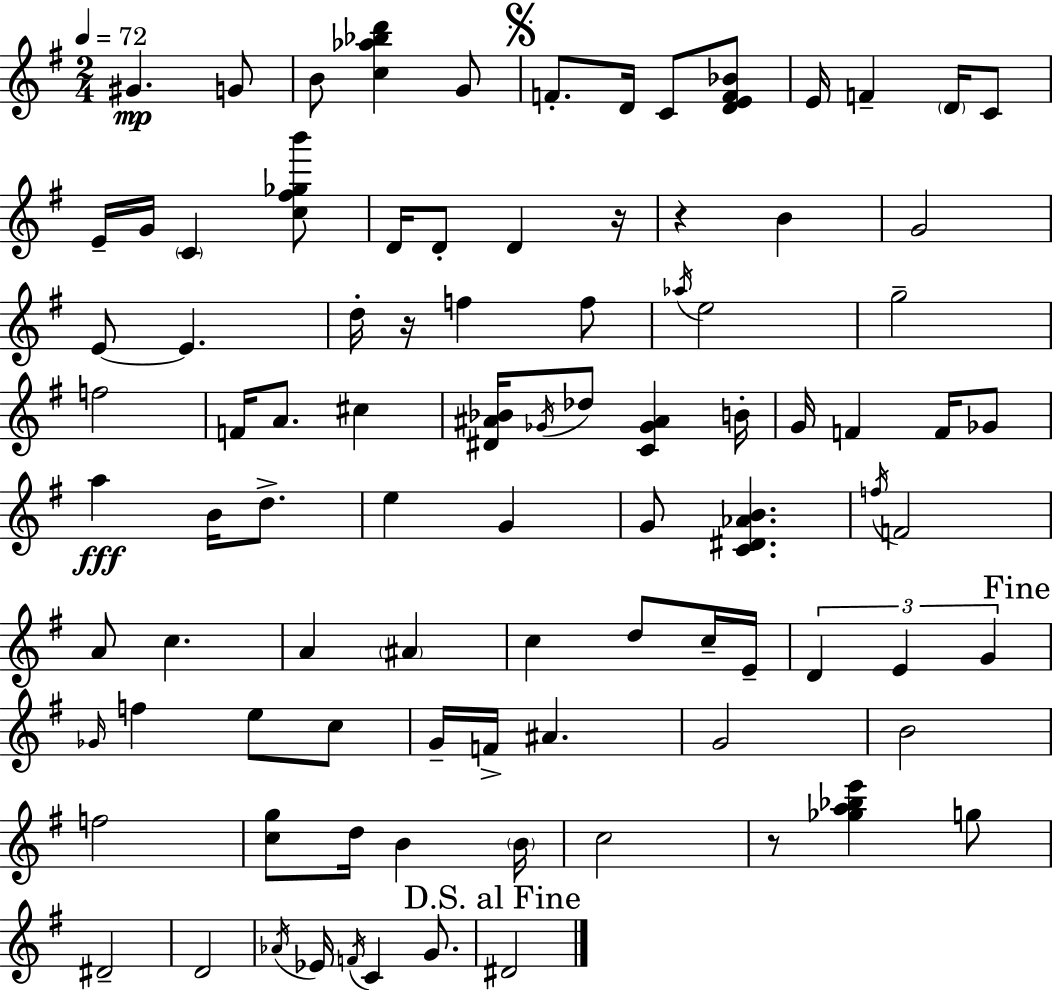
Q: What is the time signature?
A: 2/4